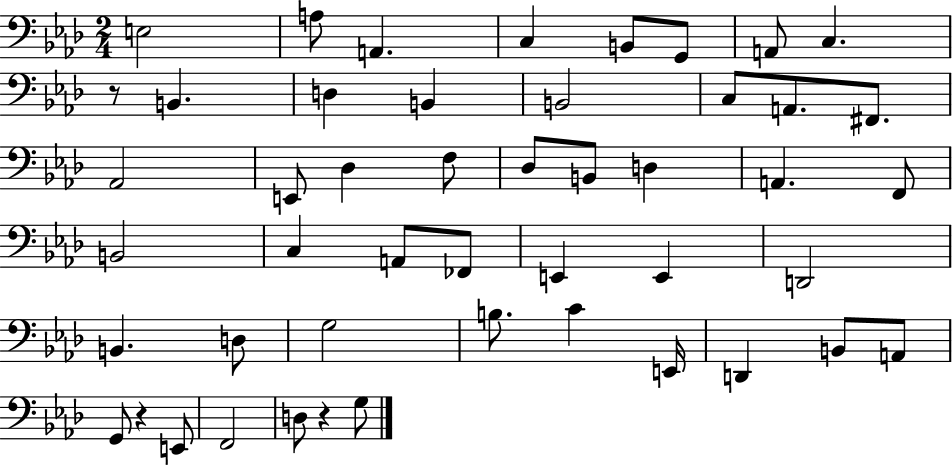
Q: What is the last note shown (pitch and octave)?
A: G3